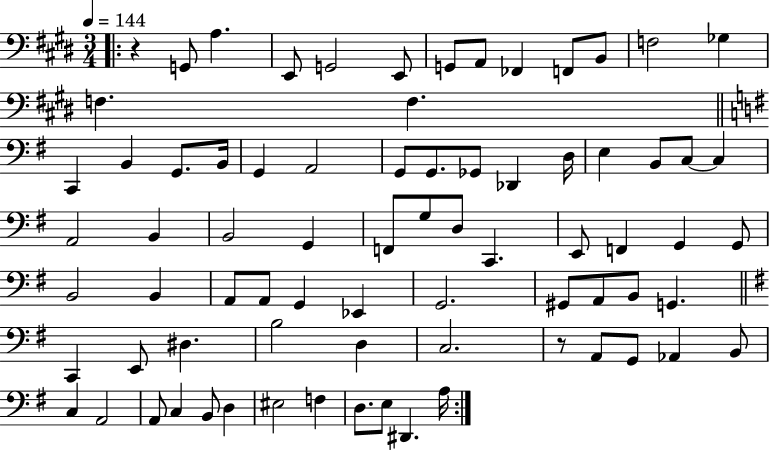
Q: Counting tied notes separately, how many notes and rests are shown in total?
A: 76